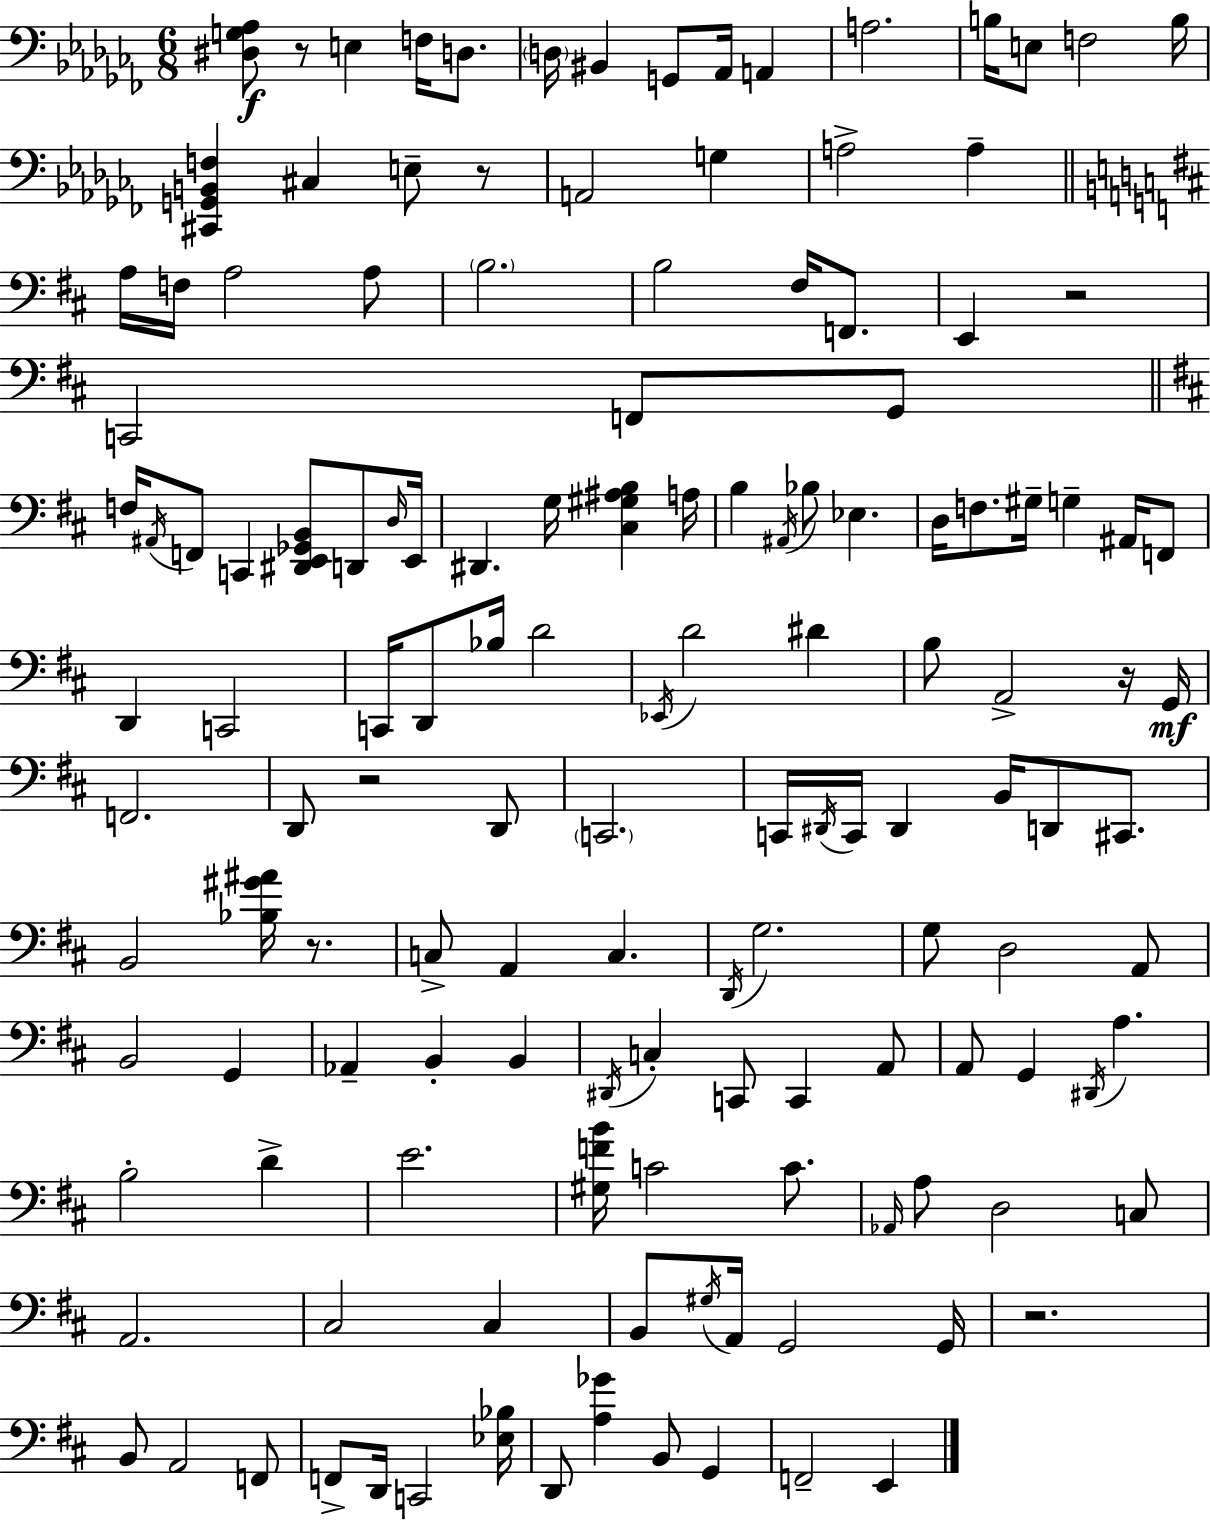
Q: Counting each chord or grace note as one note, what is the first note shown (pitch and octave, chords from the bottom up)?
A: [D#3,G3,Ab3]